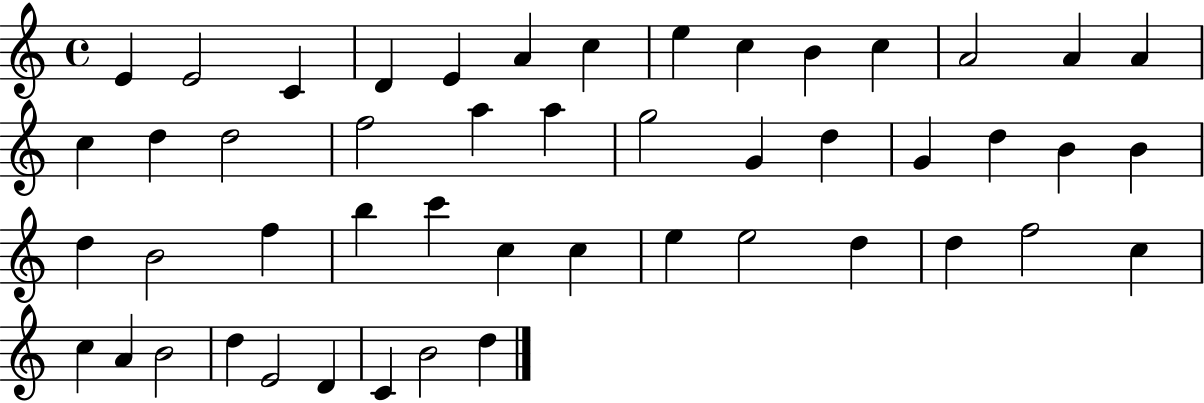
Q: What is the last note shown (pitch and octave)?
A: D5